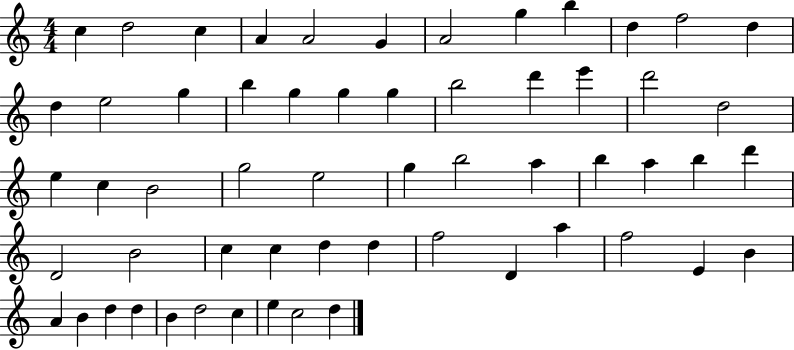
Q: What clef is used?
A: treble